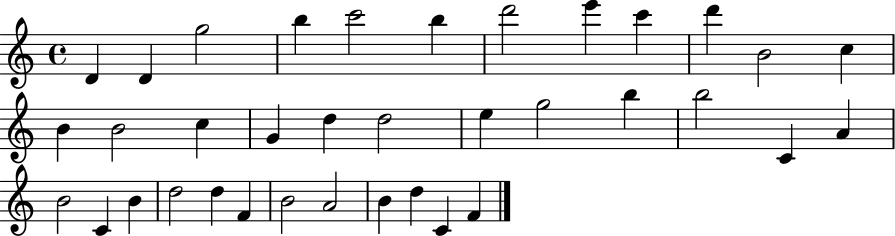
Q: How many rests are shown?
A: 0